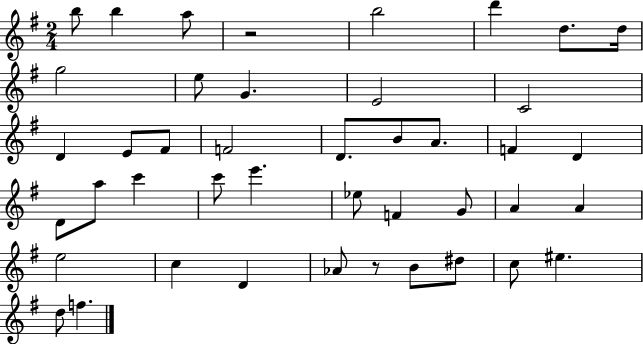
B5/e B5/q A5/e R/h B5/h D6/q D5/e. D5/s G5/h E5/e G4/q. E4/h C4/h D4/q E4/e F#4/e F4/h D4/e. B4/e A4/e. F4/q D4/q D4/e A5/e C6/q C6/e E6/q. Eb5/e F4/q G4/e A4/q A4/q E5/h C5/q D4/q Ab4/e R/e B4/e D#5/e C5/e E#5/q. D5/e F5/q.